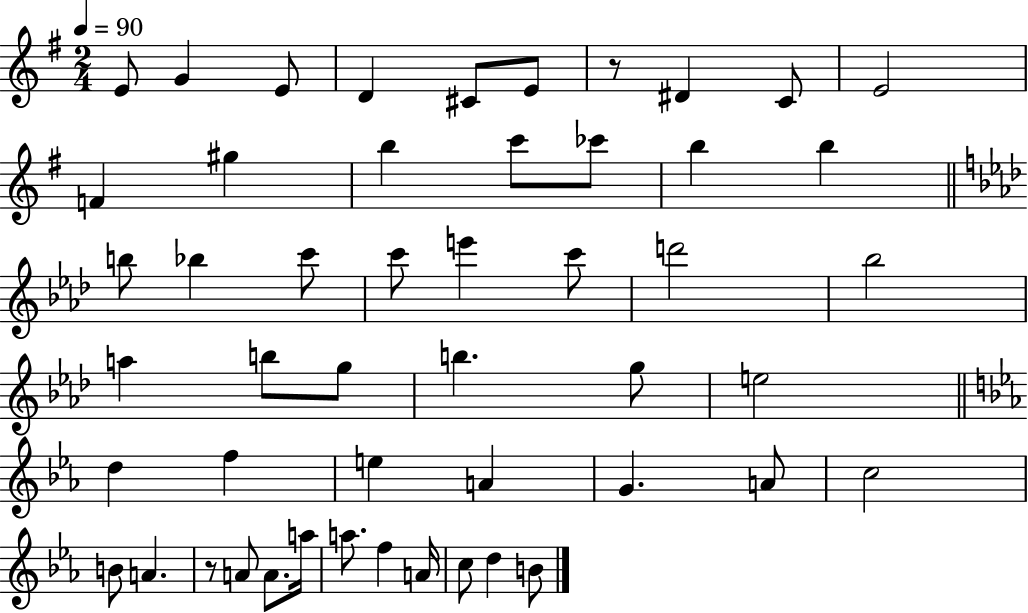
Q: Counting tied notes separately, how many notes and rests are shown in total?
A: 50